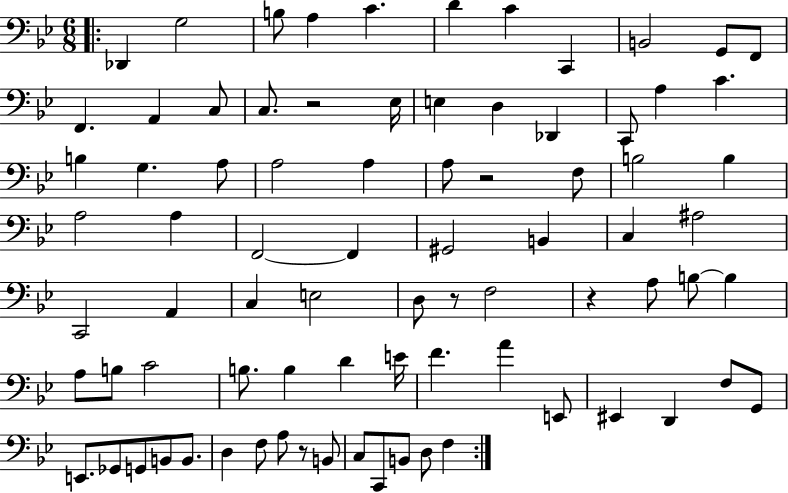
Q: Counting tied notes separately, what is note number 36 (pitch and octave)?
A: G#2